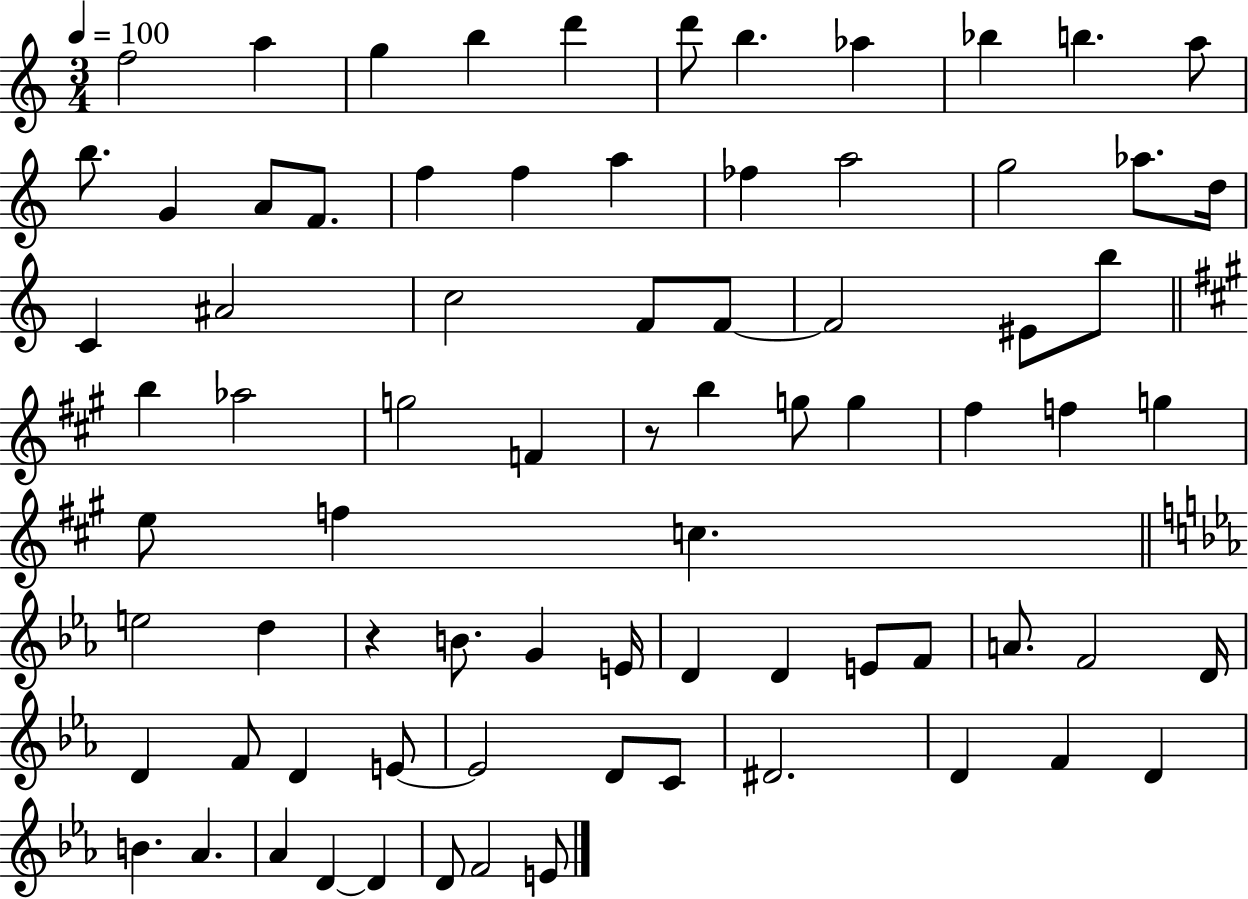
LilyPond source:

{
  \clef treble
  \numericTimeSignature
  \time 3/4
  \key c \major
  \tempo 4 = 100
  f''2 a''4 | g''4 b''4 d'''4 | d'''8 b''4. aes''4 | bes''4 b''4. a''8 | \break b''8. g'4 a'8 f'8. | f''4 f''4 a''4 | fes''4 a''2 | g''2 aes''8. d''16 | \break c'4 ais'2 | c''2 f'8 f'8~ | f'2 eis'8 b''8 | \bar "||" \break \key a \major b''4 aes''2 | g''2 f'4 | r8 b''4 g''8 g''4 | fis''4 f''4 g''4 | \break e''8 f''4 c''4. | \bar "||" \break \key ees \major e''2 d''4 | r4 b'8. g'4 e'16 | d'4 d'4 e'8 f'8 | a'8. f'2 d'16 | \break d'4 f'8 d'4 e'8~ | e'2 d'8 c'8 | dis'2. | d'4 f'4 d'4 | \break b'4. aes'4. | aes'4 d'4~ d'4 | d'8 f'2 e'8 | \bar "|."
}